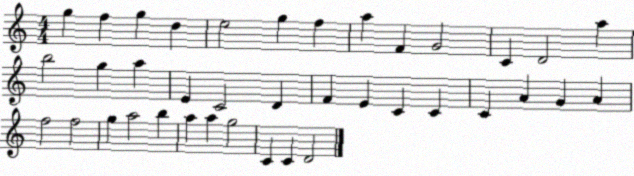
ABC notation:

X:1
T:
M:4/4
L:1/8
K:C
g2 f2 g2 d2 | e4 g2 f2 | a2 F2 G4 | C2 D4 a2 |
b4 g2 a2 | E2 C4 D2 | F2 E2 C2 C2 | C2 A2 G2 A2 |
f4 f4 | g2 a4 b2 | a2 a2 g4 | C2 C2 D4 |]